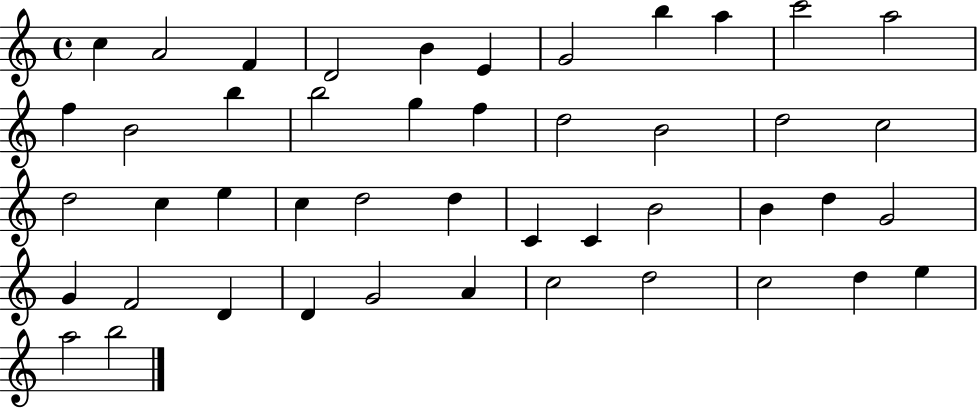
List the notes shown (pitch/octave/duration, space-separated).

C5/q A4/h F4/q D4/h B4/q E4/q G4/h B5/q A5/q C6/h A5/h F5/q B4/h B5/q B5/h G5/q F5/q D5/h B4/h D5/h C5/h D5/h C5/q E5/q C5/q D5/h D5/q C4/q C4/q B4/h B4/q D5/q G4/h G4/q F4/h D4/q D4/q G4/h A4/q C5/h D5/h C5/h D5/q E5/q A5/h B5/h